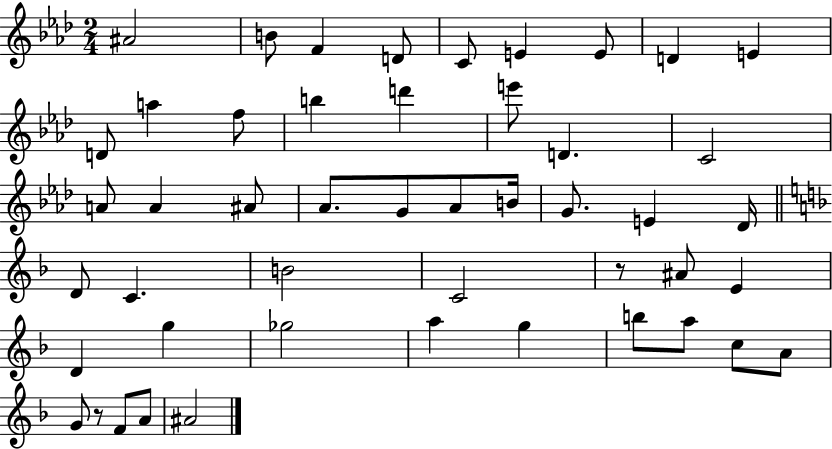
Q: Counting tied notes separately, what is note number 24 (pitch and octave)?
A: B4